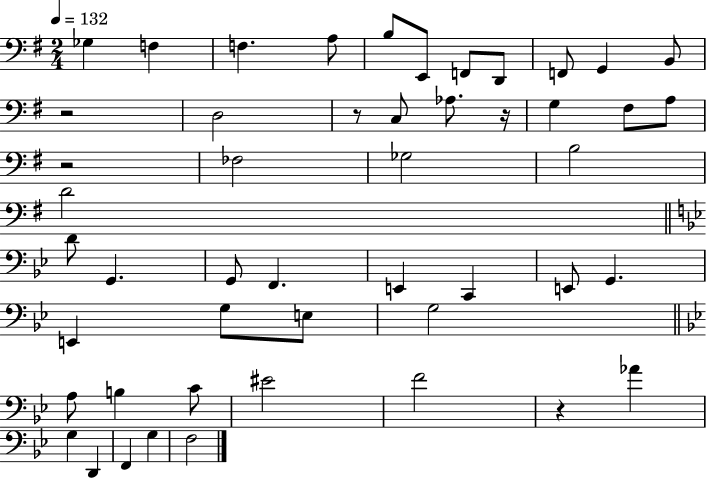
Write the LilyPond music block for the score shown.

{
  \clef bass
  \numericTimeSignature
  \time 2/4
  \key g \major
  \tempo 4 = 132
  ges4 f4 | f4. a8 | b8 e,8 f,8 d,8 | f,8 g,4 b,8 | \break r2 | d2 | r8 c8 aes8. r16 | g4 fis8 a8 | \break r2 | fes2 | ges2 | b2 | \break d'2 | \bar "||" \break \key g \minor d'8 g,4. | g,8 f,4. | e,4 c,4 | e,8 g,4. | \break e,4 g8 e8 | g2 | \bar "||" \break \key bes \major a8 b4 c'8 | eis'2 | f'2 | r4 aes'4 | \break g4 d,4 | f,4 g4 | f2 | \bar "|."
}